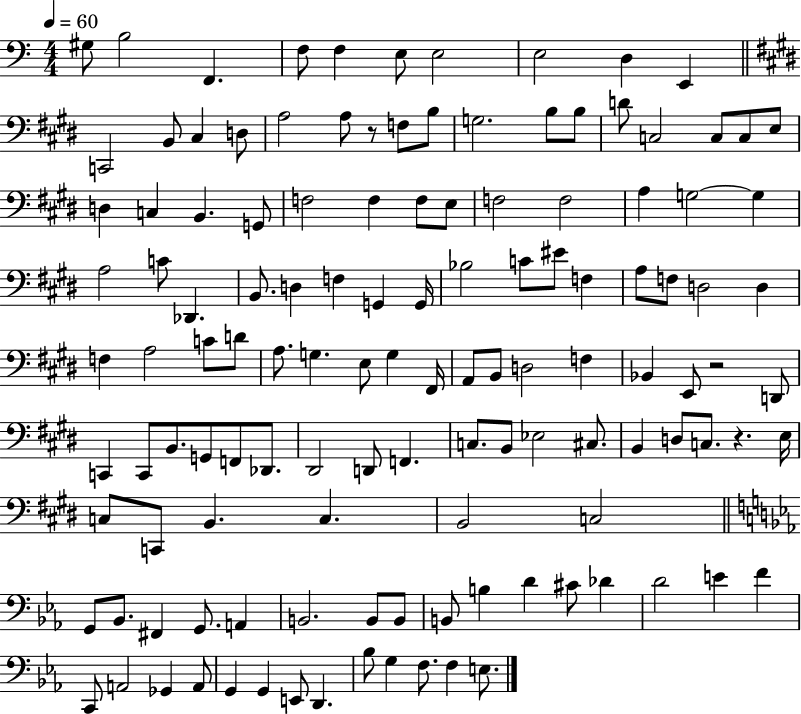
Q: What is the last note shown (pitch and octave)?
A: E3